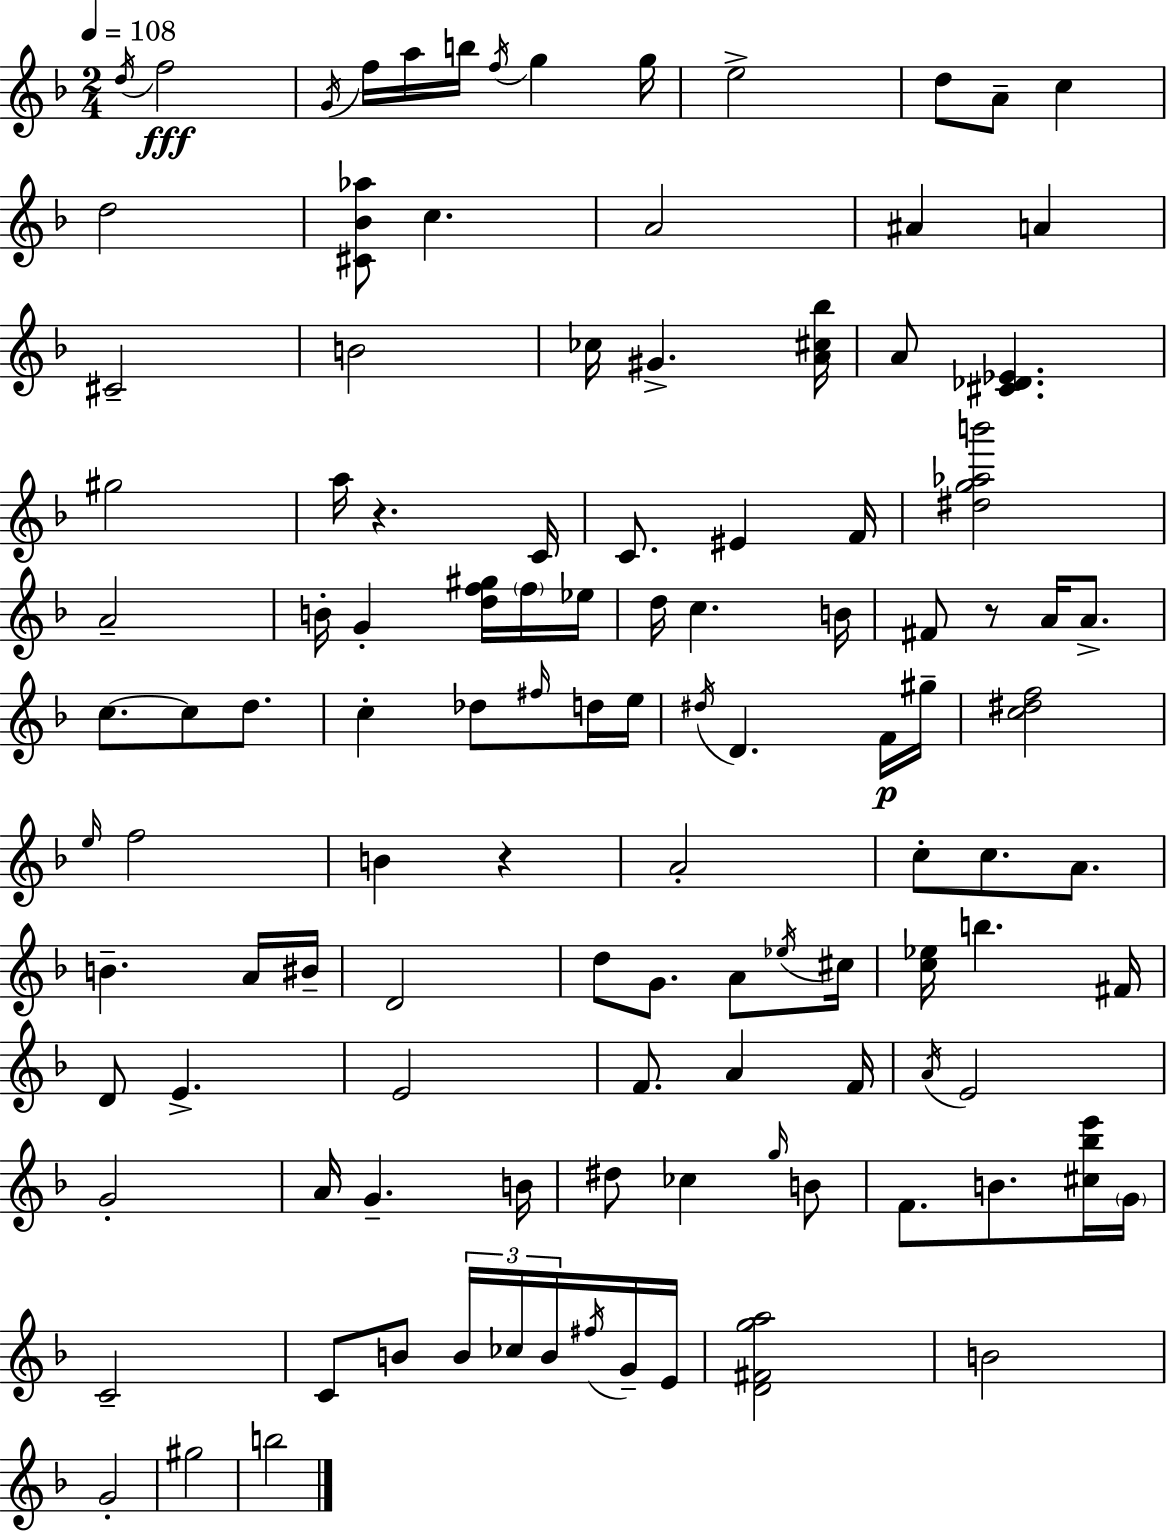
{
  \clef treble
  \numericTimeSignature
  \time 2/4
  \key f \major
  \tempo 4 = 108
  \acciaccatura { d''16 }\fff f''2 | \acciaccatura { g'16 } f''16 a''16 b''16 \acciaccatura { f''16 } g''4 g''16 | e''2-> | d''8 a'8-- c''4 | \break d''2 | <cis' bes' aes''>8 c''4. | a'2 | ais'4 a'4 | \break cis'2-- | b'2 | ces''16 gis'4.-> <a' cis'' bes''>16 | a'8 <cis' des' ees'>4. | \break gis''2 | a''16 r4. c'16 | c'8. eis'4 f'16 | <dis'' g'' aes'' b'''>2 | \break a'2-- | b'16-. g'4-. <d'' f'' gis''>16 \parenthesize f''16 ees''16 | d''16 c''4. b'16 | fis'8 r8 a'16 a'8.-> | \break c''8.~ c''8 d''8. | c''4-. des''8 \grace { fis''16 } d''16 e''16 | \acciaccatura { dis''16 } d'4. f'16\p gis''16-- | <c'' dis'' f''>2 | \break \grace { e''16 } f''2 | b'4 r4 | a'2-. | c''8-. c''8. a'8. | \break b'4.-- a'16 bis'16-- | d'2 | d''8 g'8. a'8 \acciaccatura { ees''16 } cis''16 | <c'' ees''>16 b''4. fis'16 | \break d'8 e'4.-> | e'2 | f'8. a'4 f'16 | \acciaccatura { a'16 } e'2 | \break g'2-. | a'16 g'4.-- b'16 | dis''8 ces''4 \grace { g''16 } b'8 | f'8. b'8. <cis'' bes'' e'''>16 \parenthesize g'16 | \break c'2-- | c'8 b'8 \tuplet 3/2 { b'16 ces''16 b'16 } \acciaccatura { fis''16 } g'16-- e'16 | <d' fis' g'' a''>2 | b'2 | \break g'2-. | gis''2 | b''2 | \bar "|."
}